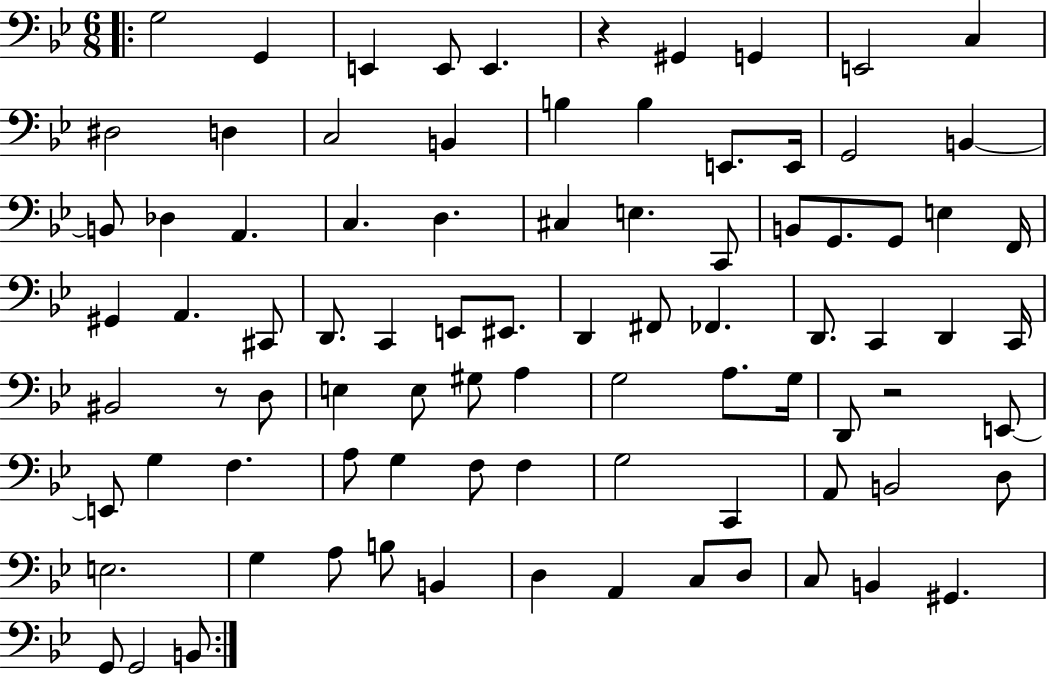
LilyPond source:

{
  \clef bass
  \numericTimeSignature
  \time 6/8
  \key bes \major
  \repeat volta 2 { \bar ".|:" g2 g,4 | e,4 e,8 e,4. | r4 gis,4 g,4 | e,2 c4 | \break dis2 d4 | c2 b,4 | b4 b4 e,8. e,16 | g,2 b,4~ | \break b,8 des4 a,4. | c4. d4. | cis4 e4. c,8 | b,8 g,8. g,8 e4 f,16 | \break gis,4 a,4. cis,8 | d,8. c,4 e,8 eis,8. | d,4 fis,8 fes,4. | d,8. c,4 d,4 c,16 | \break bis,2 r8 d8 | e4 e8 gis8 a4 | g2 a8. g16 | d,8 r2 e,8~ | \break e,8 g4 f4. | a8 g4 f8 f4 | g2 c,4 | a,8 b,2 d8 | \break e2. | g4 a8 b8 b,4 | d4 a,4 c8 d8 | c8 b,4 gis,4. | \break g,8 g,2 b,8 | }
}